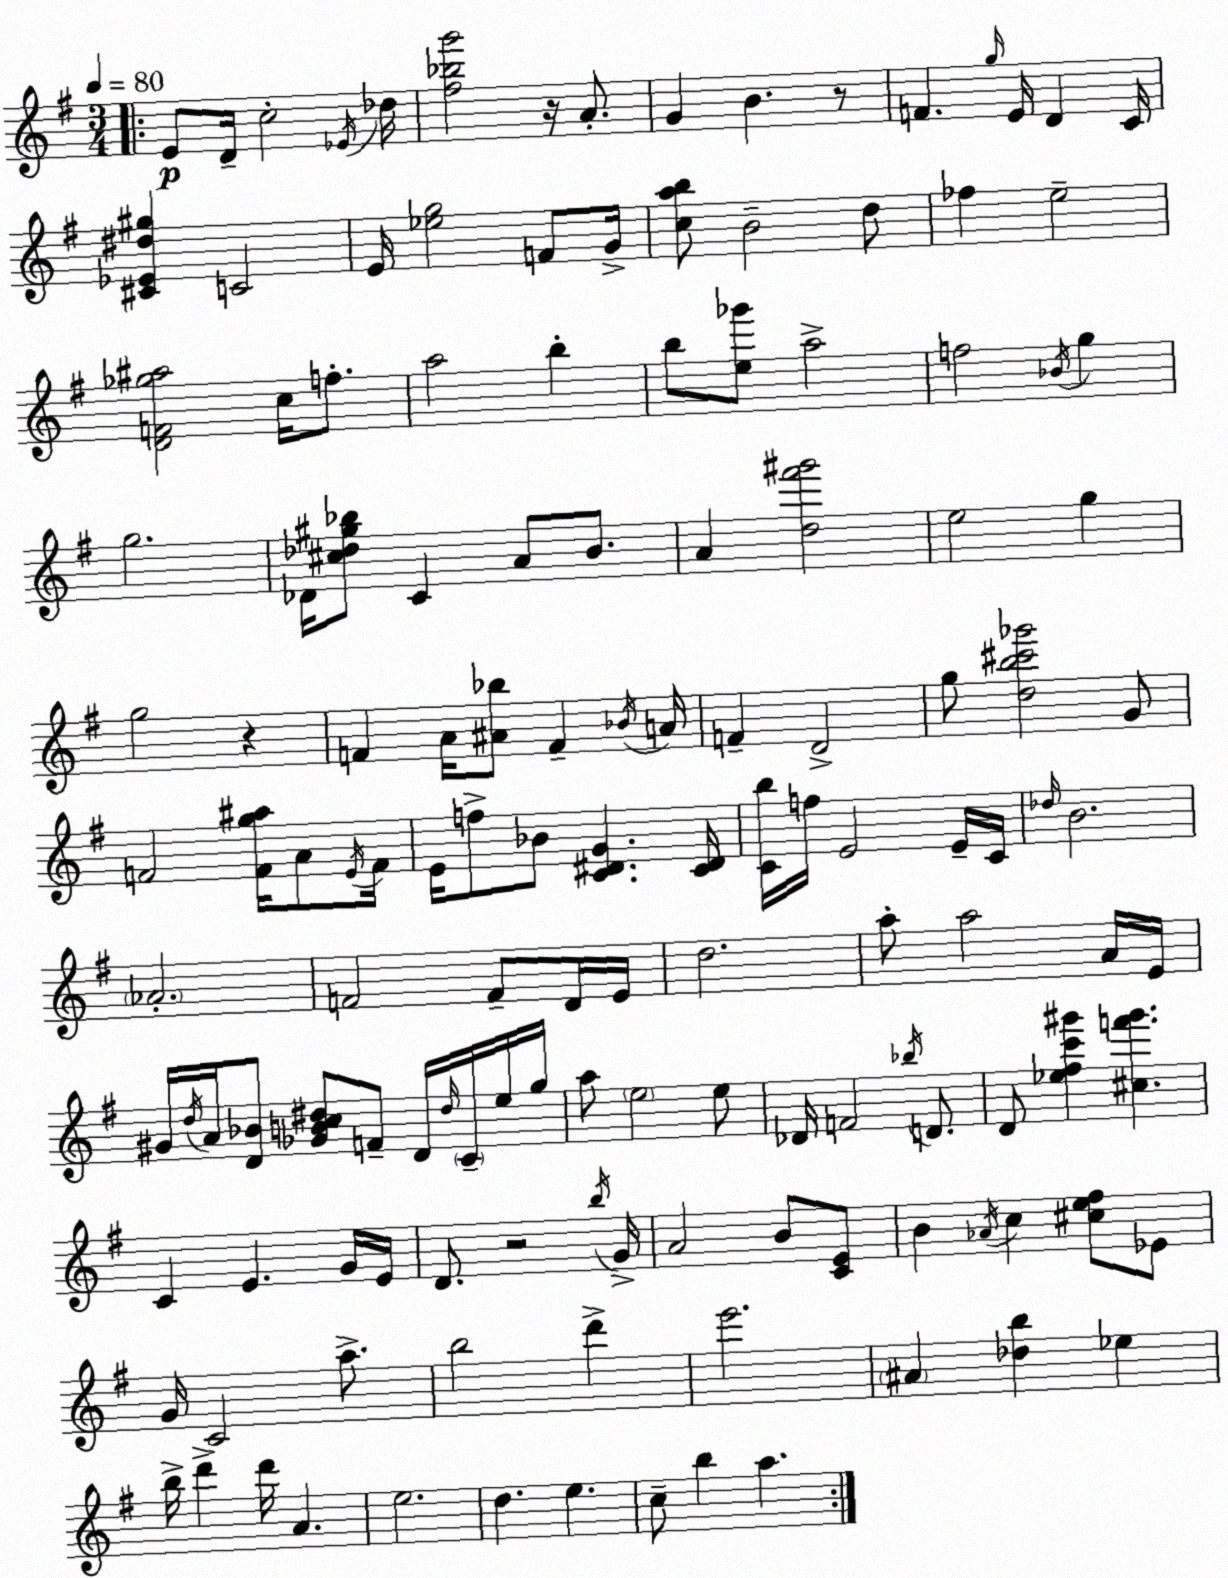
X:1
T:
M:3/4
L:1/8
Q:1/4=80
K:Em
|: !p!E !tenuto!D/2 .c4 {/_E/2} _d/2 | [f_bg']4 z/2 .A3/2 | G2 B3 z | =F3 {g/2} E/2 D2 C/2 |
[^C_E^d^g]2 =C4 | E/2 [_eg]4 =F !accent!G/2 | [cab] !tenuto!B4 d | _f2 !tenuto!e4 |
[D=F_g^a]4 c/2 .=f3/2 | a4 .b2 | b [e_g'] !accent!a4 | =f4 {/_B/2} g2 |
g6 | _D/2 [^c_d^g_b] =C2 A =B3/2 | A2 [df'^g']4 | e4 g2 |
g4 z2 | =F2 A/2 [^A_b] !tenuto!=F2 {/_B/2} =A/2 | !tenuto!=F2 !accent!D4 | g [db^c'_g']4 =G |
=F4 [=Fg^a]/2 =A {/E/2} =F/2 | E/2 !accent!=f _B [C^DG]3 [C^D]/2 | [Cb]/2 =f/2 E4 !tenuto!E/2 C/2 | {_d/2} B6 |
._A6 | =F4 !tenuto!=F D/2 E/2 | d6 | .a a4 A/2 E/2 |
^G/2 {/d/2} A/2 [D_B] [_G=Bc^d] !tenuto!=F =D/2 {^d/2} !tenuto!C/2 e/2 =g/2 | a e4 e | _D/2 =F4 {/_b/2} =D3/2 | D [_efc'^g']2 [^c=f'^g']3 |
C2 E3 G/2 E/2 | D3/2 z4 {/b/2} !accent!G/2 | A4 B [CE] | B2 {/_A/2} c2 [^cef] _E |
G/2 C4 !accent!a3/2 | b4 !accent!d'2 | e'6 | ^A2 [_db]2 _e2 |
!accent!b/2 !accent!d'2 d'/2 A3 | e6 | d3 e3 | !tenuto!c b2 a3 :|